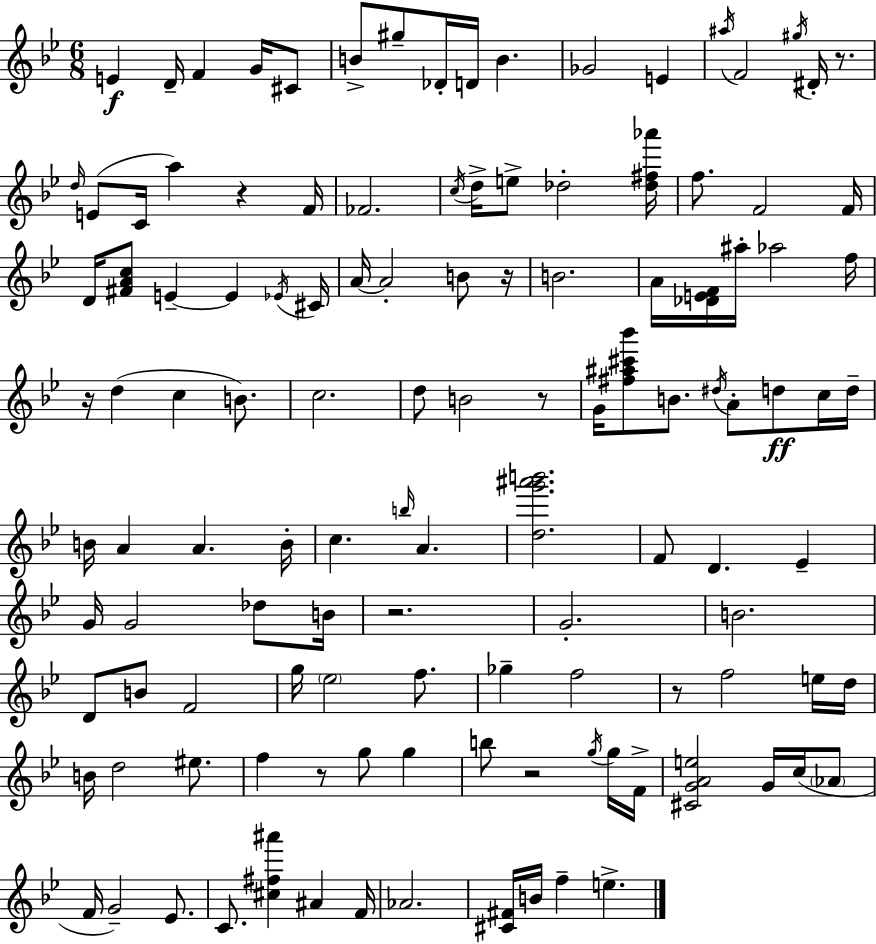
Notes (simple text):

E4/q D4/s F4/q G4/s C#4/e B4/e G#5/e Db4/s D4/s B4/q. Gb4/h E4/q {A#5/s} F4/h {G#5/s} D#4/s R/e. {D5/s} E4/e C4/s A5/q R/q F4/s Fb4/h. {C5/s} D5/s E5/e Db5/h [Db5,F#5,Ab6]/s F5/e. F4/h F4/s D4/s [F#4,A4,C5]/e E4/q E4/q {Eb4/s} C#4/s A4/s A4/h B4/e R/s B4/h. A4/s [Db4,E4,F4]/s A#5/s Ab5/h F5/s R/s D5/q C5/q B4/e. C5/h. D5/e B4/h R/e G4/s [F#5,A#5,C#6,Bb6]/e B4/e. {D#5/s} A4/e D5/e C5/s D5/s B4/s A4/q A4/q. B4/s C5/q. {B5/s} A4/q. [D5,G6,A#6,B6]/h. F4/e D4/q. Eb4/q G4/s G4/h Db5/e B4/s R/h. G4/h. B4/h. D4/e B4/e F4/h G5/s Eb5/h F5/e. Gb5/q F5/h R/e F5/h E5/s D5/s B4/s D5/h E#5/e. F5/q R/e G5/e G5/q B5/e R/h {G5/s} G5/s F4/s [C#4,G4,A4,E5]/h G4/s C5/s Ab4/e F4/s G4/h Eb4/e. C4/e. [C#5,F#5,A#6]/q A#4/q F4/s Ab4/h. [C#4,F#4]/s B4/s F5/q E5/q.